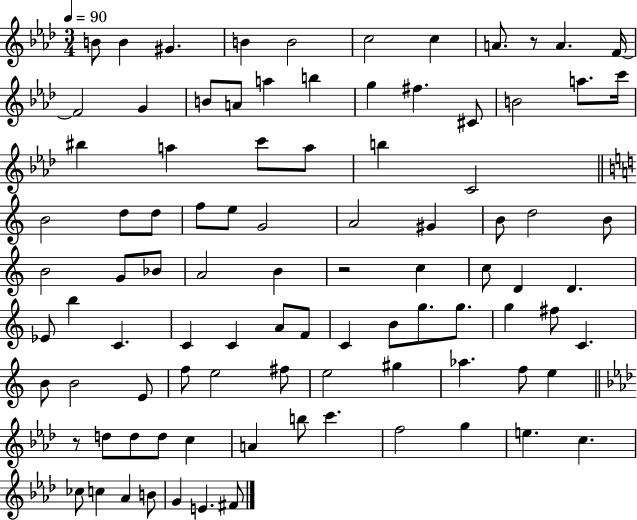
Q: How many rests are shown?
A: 3